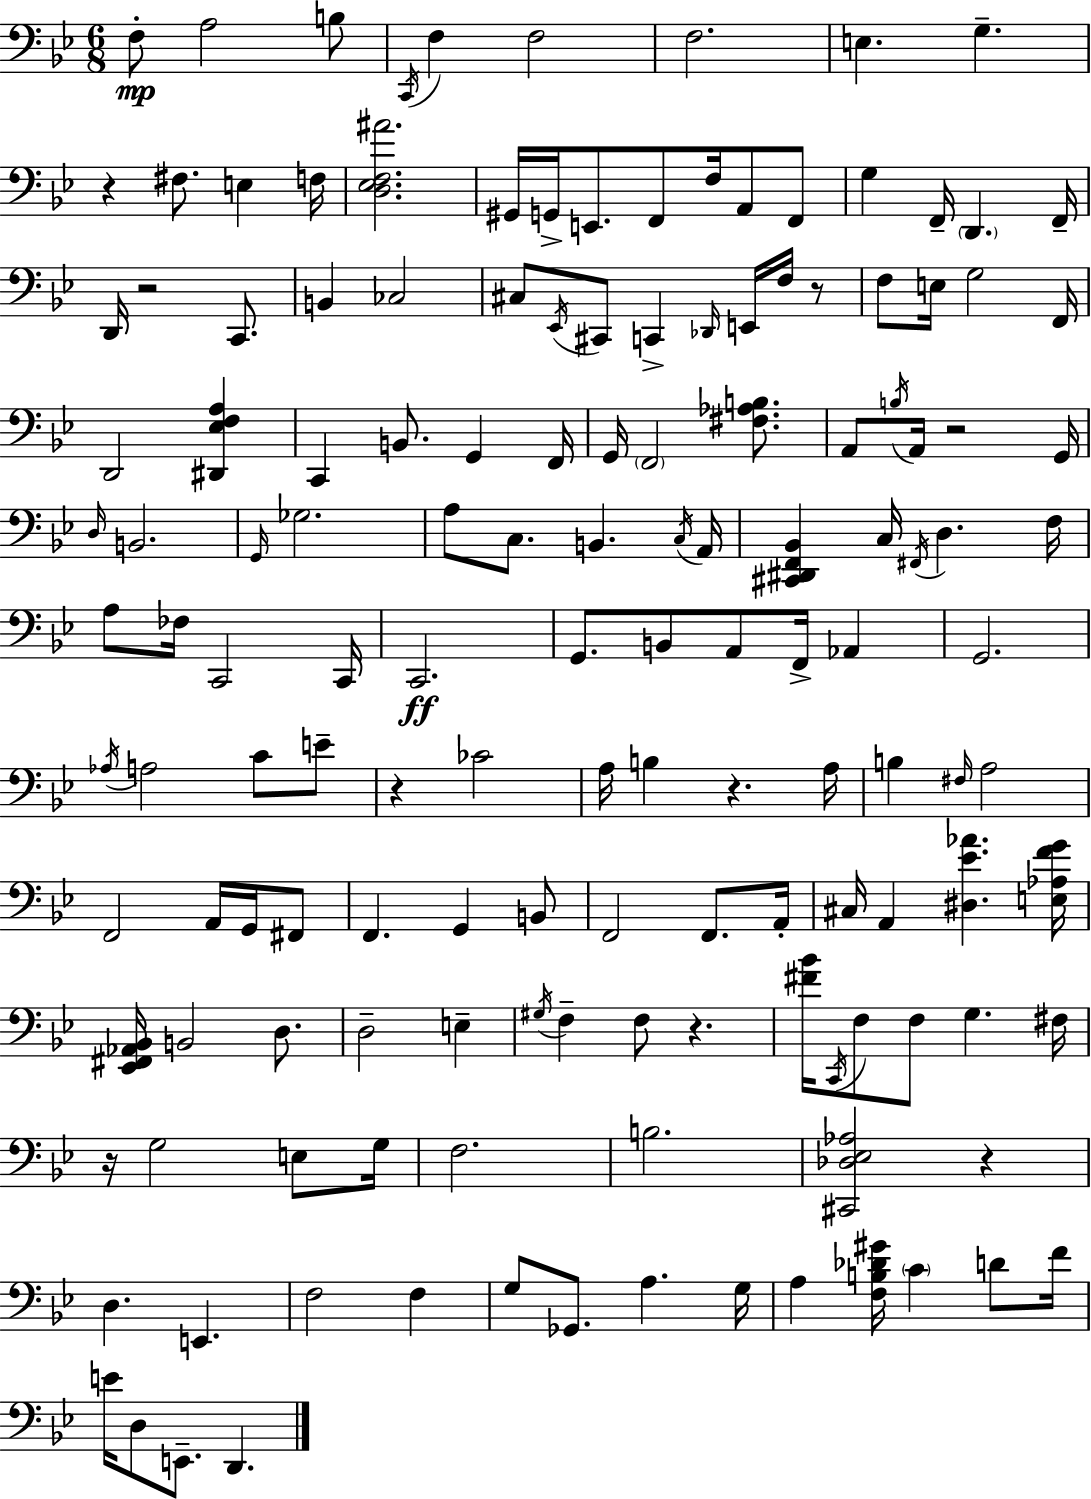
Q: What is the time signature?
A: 6/8